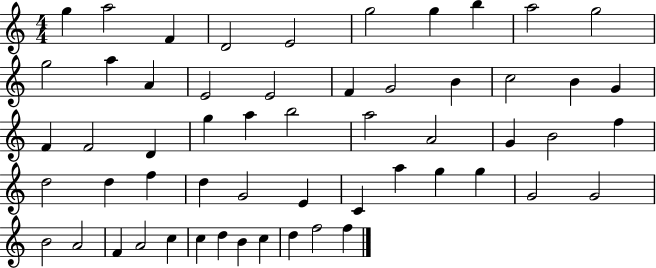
X:1
T:
M:4/4
L:1/8
K:C
g2 a4 F2 | D4 E4 | g4 g2 b2 | a4 g4 |
g4 a2 A2 | E4 E4 | F2 G4 B2 | c4 B2 G2 |
F2 F4 D2 | g2 a2 b4 | a4 A4 | G2 B4 f2 |
d4 d2 f2 | d2 G4 E2 | C2 a2 g2 g2 | G4 G4 |
B4 A4 | F2 A4 c2 | c2 d2 B2 c2 | d2 f4 f2 |]